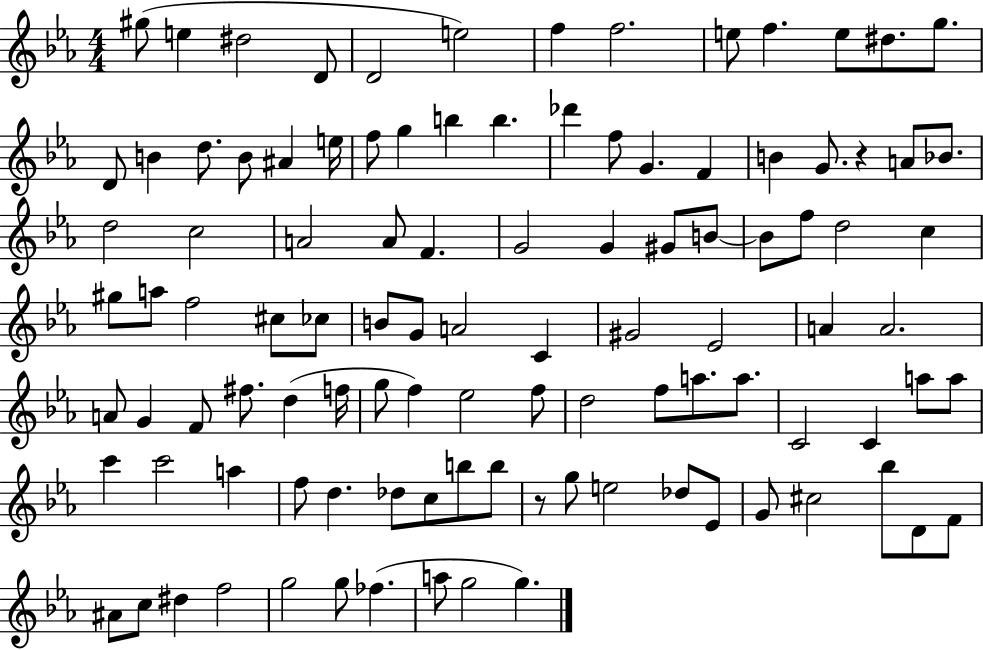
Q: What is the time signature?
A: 4/4